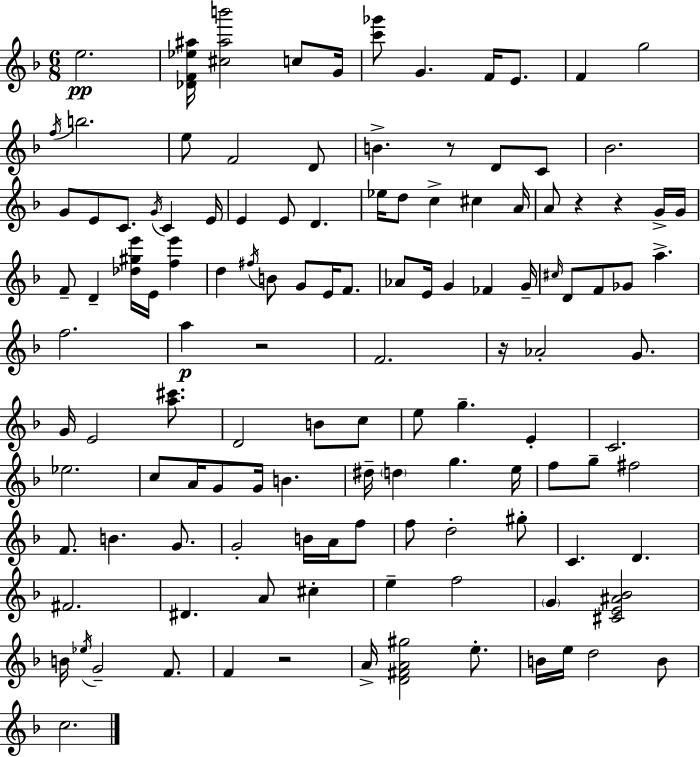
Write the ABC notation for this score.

X:1
T:
M:6/8
L:1/8
K:Dm
!pp!e6 | [_DF_e^a]/2 [^c^a=b']4 =c G/2 | [c'_g'] =G3 F/2 E3/2 | F2 g4 |
{/f/2} =b6 | e F4 D | !accent!=B3 z D C | B6 |
G E C3/2 {/G/2} C2 E/2 | E2 E D3 | _e/2 d !accent!c2 ^c2 A/2 | A z2 z2 !accent!G/2 G/2 |
!tenuto!F !tenuto!D2 [_d^ge']/2 E/2 [fe']2 | d2 {/^f/2} =B G E/2 =F3/2 | _A E/2 G2 _F2 !tenuto!G/2 | {^c/2} D F _G !accent!a3 |
f6 | !p!a2 z4 | F6 | z/2 ._A4 G3/2 |
G/2 E4 [a^c']3/2 | D4 =B c | e !tenuto!g3 .E2 | C6 |
_e6 | c A/2 G G/2 =B3 | !tenuto!^d/2 =d2 g3 e/2 | f !tenuto!g ^f4 |
F3/2 =B3 G3/2 | .G4 =B/2 A/2 f | f .d4 .^g | C3 D3 |
^F6 | ^D3 A .^c2 | !tenuto!e2 f4 | G2 [^CE^AB]4 |
=B/2 {/_e/2} !tenuto!G4 F3/2 | F2 z4 | !accent!A/2 [D^FA^g]4 .e3/2 | =B/2 e/2 d4 =B |
c6 |]